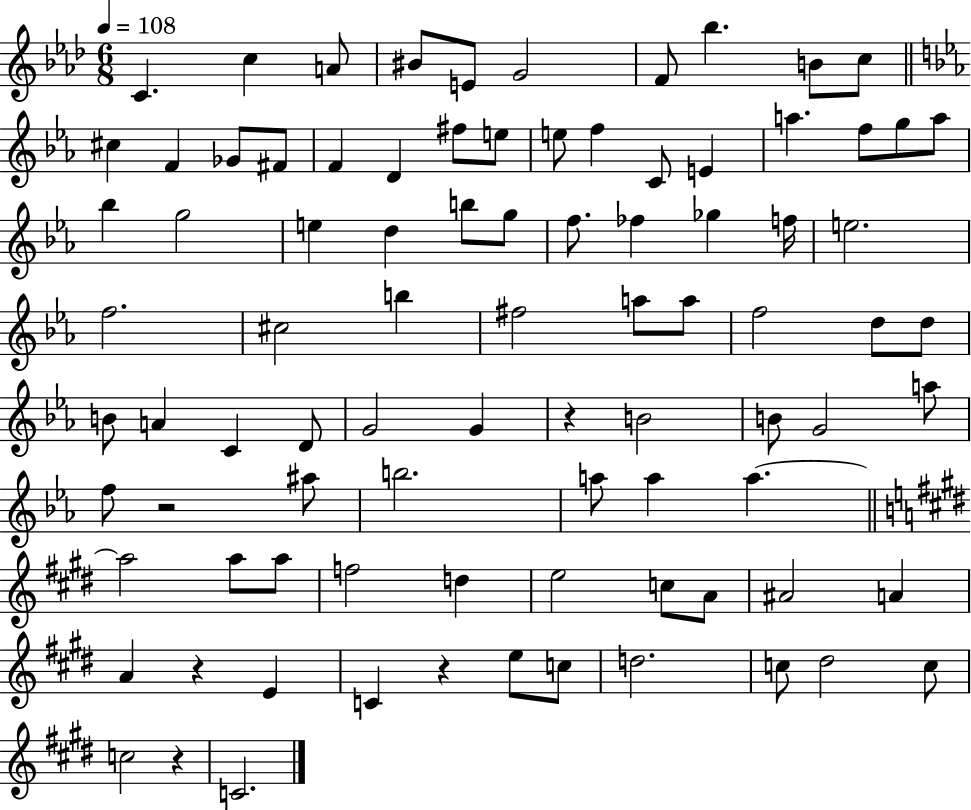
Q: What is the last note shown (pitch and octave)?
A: C4